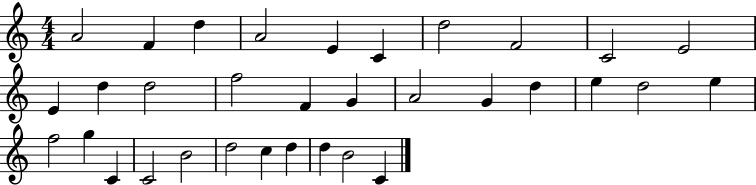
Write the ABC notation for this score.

X:1
T:
M:4/4
L:1/8
K:C
A4 F2 d2 | A4 E2 C2 | d4 F4 | C4 E4 |
E2 d2 d4 | f4 F2 G2 | A4 G2 d2 | e2 d4 e2 |
f4 g2 C2 | C4 B4 | d4 c2 d2 | d2 B4 C2 |]